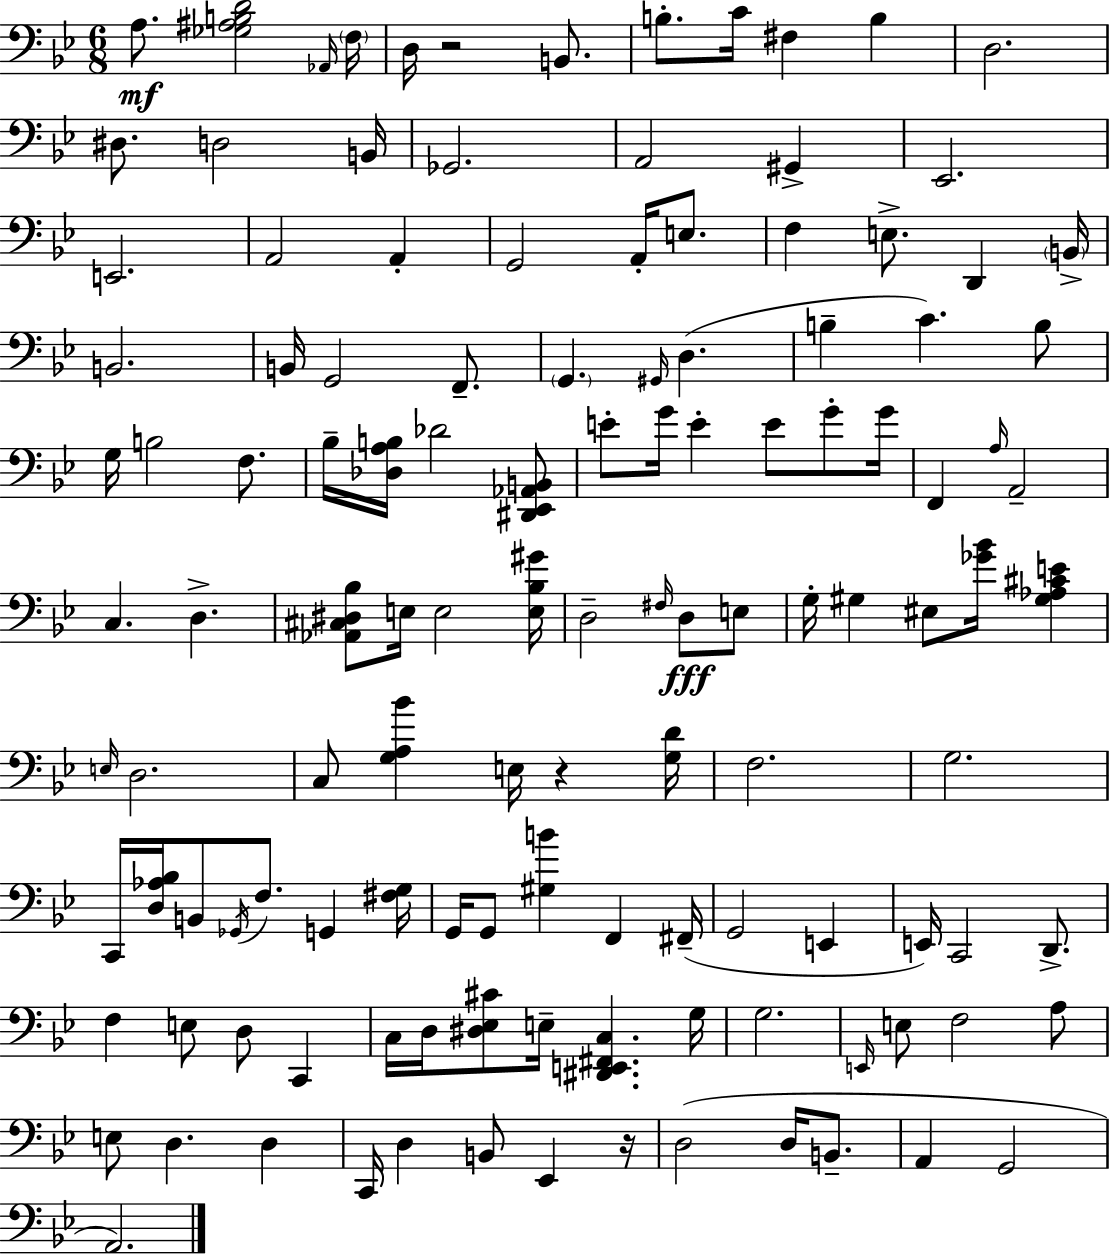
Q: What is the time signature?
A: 6/8